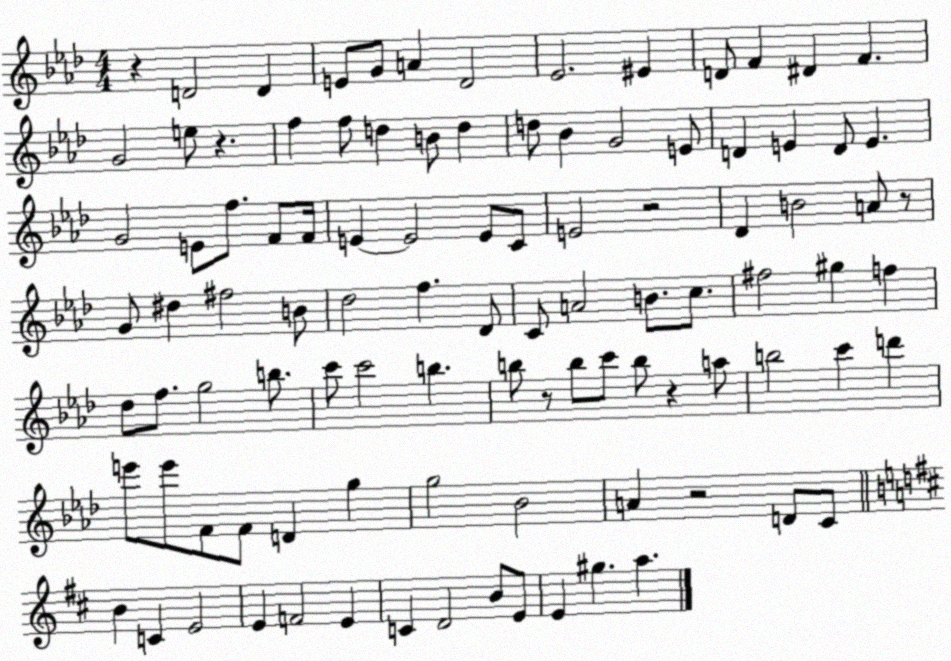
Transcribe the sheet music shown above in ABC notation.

X:1
T:
M:4/4
L:1/8
K:Ab
z2 =D4 =D2 | =E G =A2 D4 | E6 ^E2 | =D F2 ^D2 F3 |
G4 =e z3 | f2 f =d2 =B =d2 | =d B2 G4 =E | =D2 =E2 =D =E3 |
G4 =E f3/2 F F/2 | =E2- =E4 =E C | =E4 z4 | D2 =B4 =A z |
G ^d2 ^f4 =B | d4 f3 D | C =A4 =B3/2 c3/2 | ^f4 ^g2 =f2 |
d f3/2 g4 =b3/2 | c' c'4 =b3 | =b z =b c' =b z2 =a | =b4 c'2 =d'2 |
=e' =e' F F =D2 g2 | g4 B4 | =A2 z4 =D C ||
K:D
B2 =C2 E4 | E2 =F4 E2 | =C2 D4 B E | E2 ^g3 a3 |]